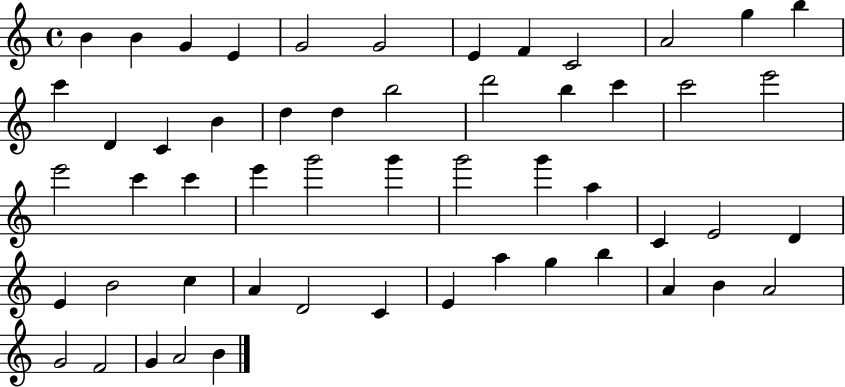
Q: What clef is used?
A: treble